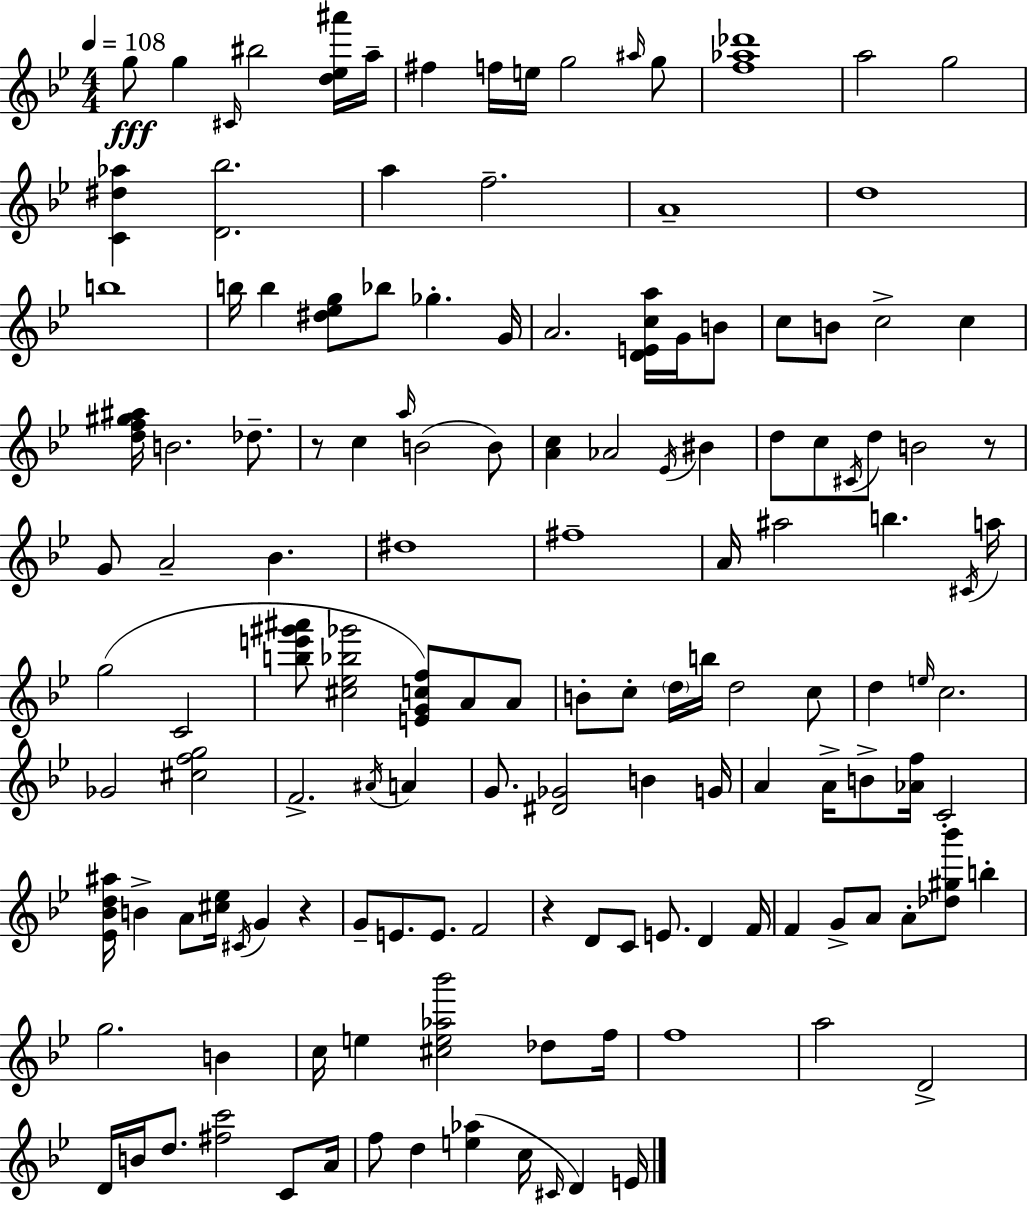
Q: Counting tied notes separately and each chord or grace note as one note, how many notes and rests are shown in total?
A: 140